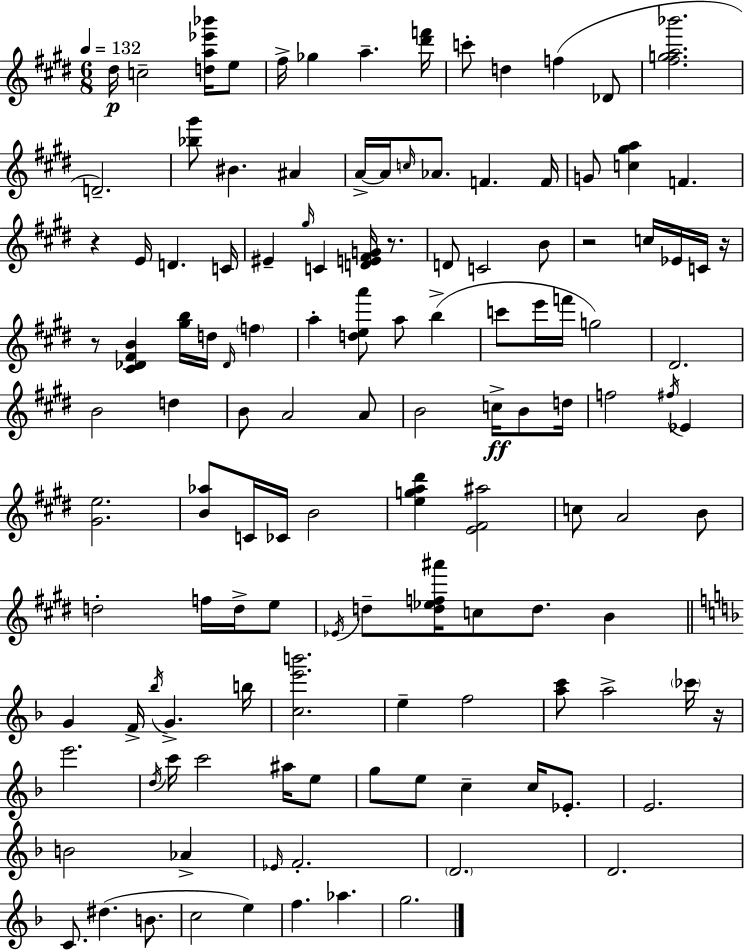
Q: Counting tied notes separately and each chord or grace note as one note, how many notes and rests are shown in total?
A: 128